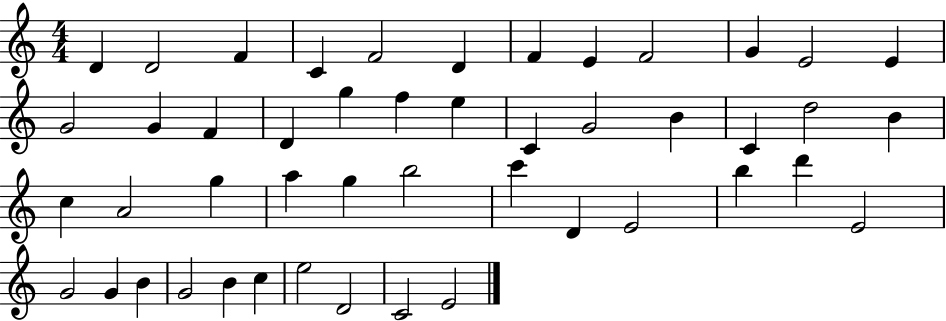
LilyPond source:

{
  \clef treble
  \numericTimeSignature
  \time 4/4
  \key c \major
  d'4 d'2 f'4 | c'4 f'2 d'4 | f'4 e'4 f'2 | g'4 e'2 e'4 | \break g'2 g'4 f'4 | d'4 g''4 f''4 e''4 | c'4 g'2 b'4 | c'4 d''2 b'4 | \break c''4 a'2 g''4 | a''4 g''4 b''2 | c'''4 d'4 e'2 | b''4 d'''4 e'2 | \break g'2 g'4 b'4 | g'2 b'4 c''4 | e''2 d'2 | c'2 e'2 | \break \bar "|."
}